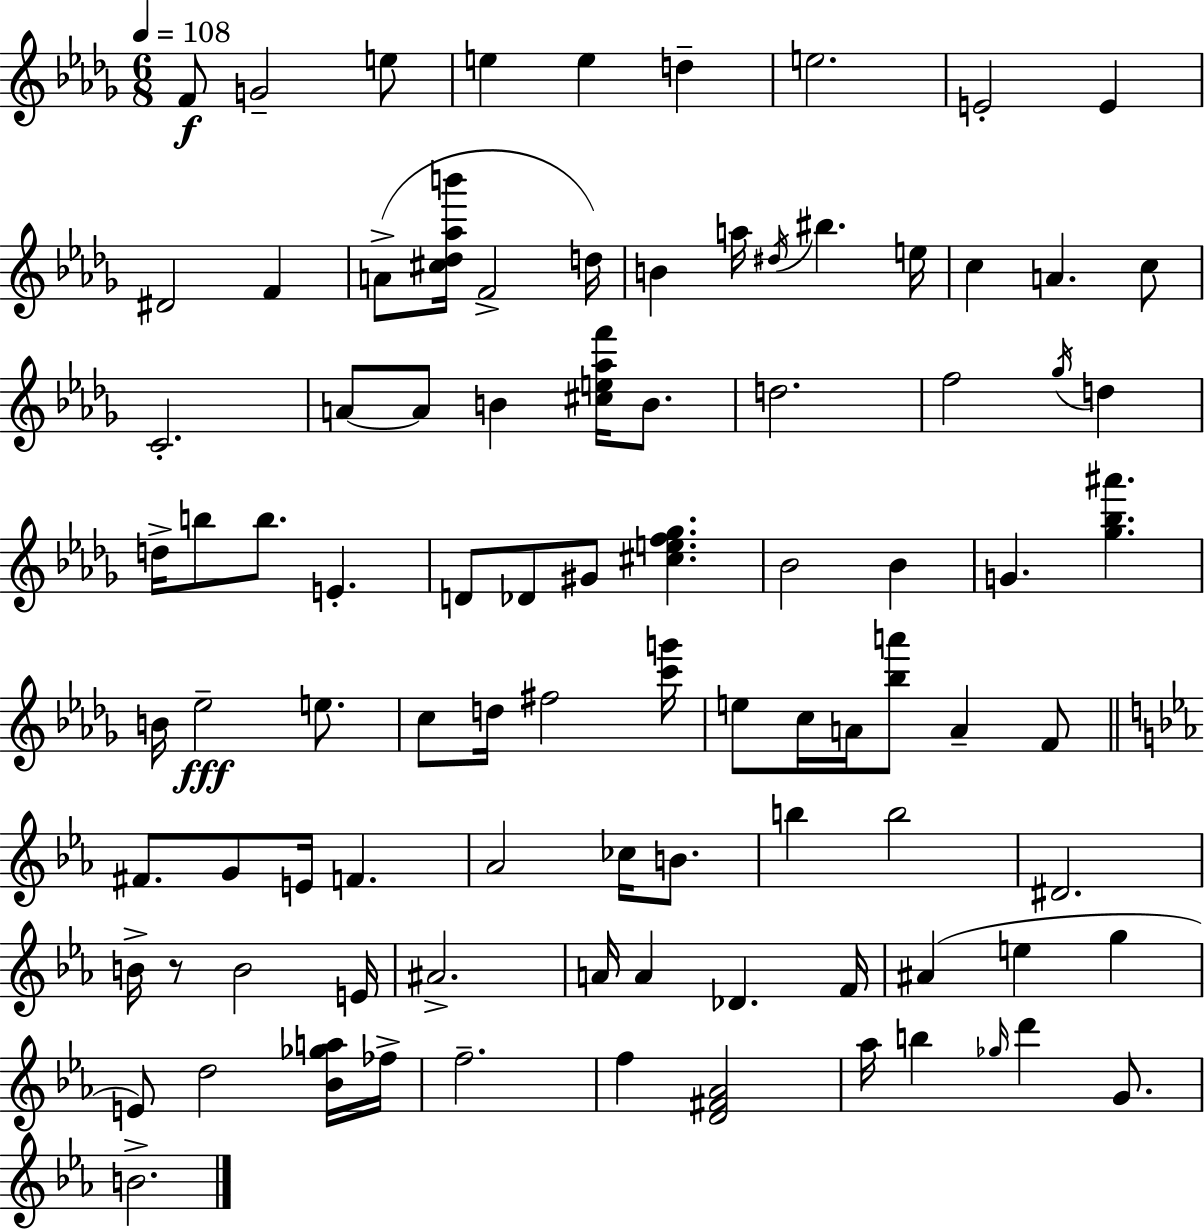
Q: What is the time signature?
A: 6/8